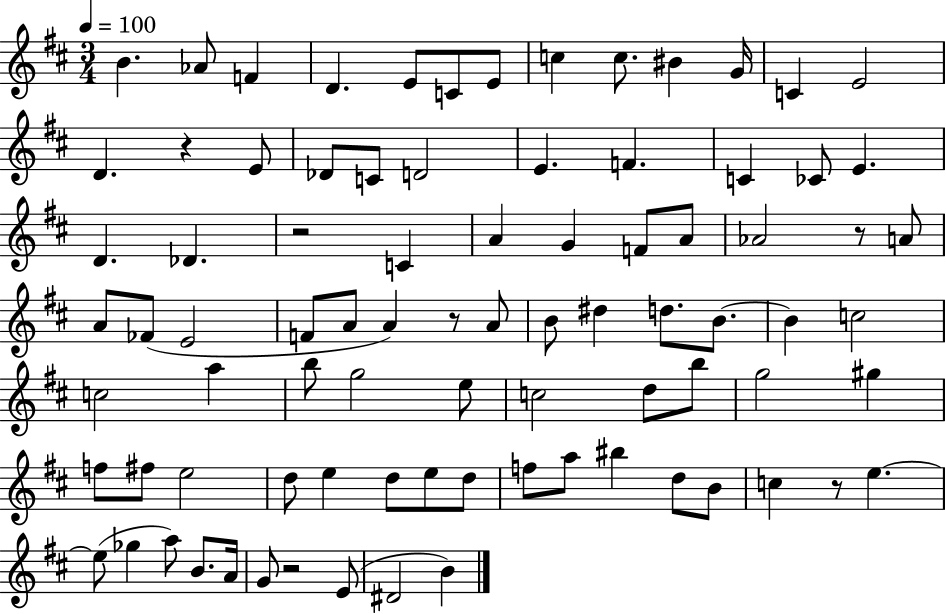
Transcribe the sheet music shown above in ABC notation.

X:1
T:
M:3/4
L:1/8
Q:1/4=100
K:D
B3 _A =F2 | D3 E =C E | =c2 =c3/2 ^B2 G/2 | =C2 E4 |
D3 z2 E | _D =C =D4 | E3 =F3 | =C2 _C E3 |
D3 _D3 | z4 =C2 | A2 G2 =F A | _A4 z =A |
A (_F E4 | =F A A2) z A | B ^d2 =d3/2 B3/2- | B2 =c4 |
=c4 a2 | b g4 e | =c4 d b | g4 ^g2 |
=f ^f e4 | d e2 d e d | =f a ^b2 d =B | =c2 z e3- |
(e _g2 a) B3/2 A/2 | G z4 (E | ^D4 B2) |]